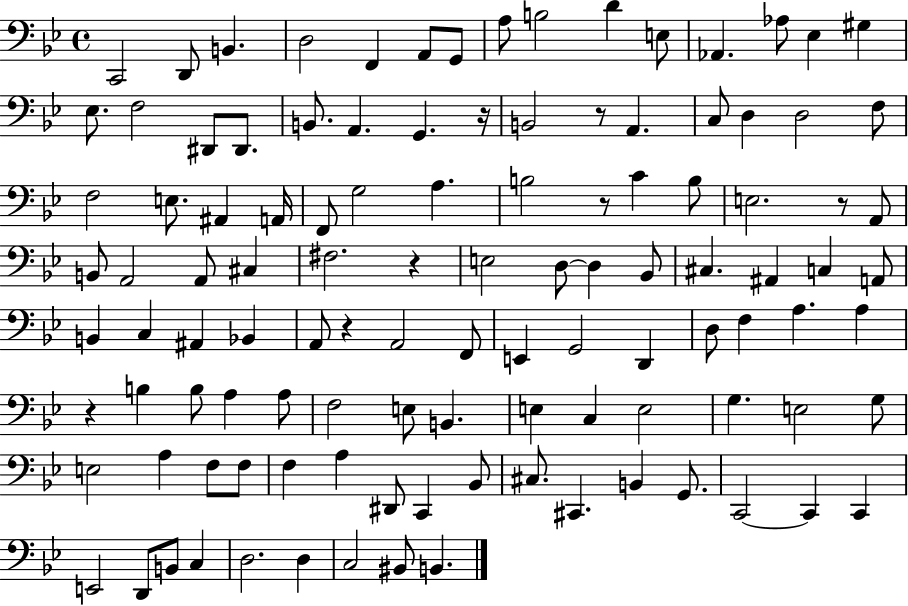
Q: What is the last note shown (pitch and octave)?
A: B2